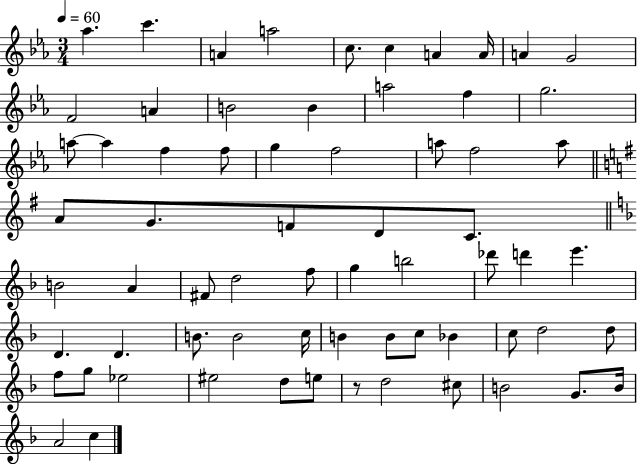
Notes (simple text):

Ab5/q. C6/q. A4/q A5/h C5/e. C5/q A4/q A4/s A4/q G4/h F4/h A4/q B4/h B4/q A5/h F5/q G5/h. A5/e A5/q F5/q F5/e G5/q F5/h A5/e F5/h A5/e A4/e G4/e. F4/e D4/e C4/e. B4/h A4/q F#4/e D5/h F5/e G5/q B5/h Db6/e D6/q E6/q. D4/q. D4/q. B4/e. B4/h C5/s B4/q B4/e C5/e Bb4/q C5/e D5/h D5/e F5/e G5/e Eb5/h E#5/h D5/e E5/e R/e D5/h C#5/e B4/h G4/e. B4/s A4/h C5/q